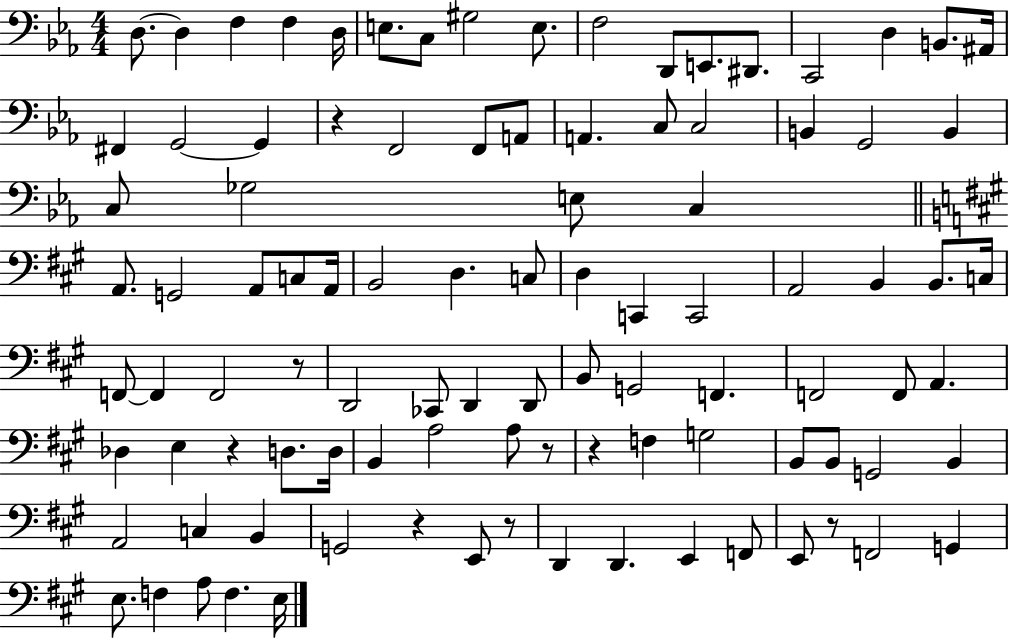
{
  \clef bass
  \numericTimeSignature
  \time 4/4
  \key ees \major
  d8.~ d4 f4 f4 d16 | e8. c8 gis2 e8. | f2 d,8 e,8. dis,8. | c,2 d4 b,8. ais,16 | \break fis,4 g,2~ g,4 | r4 f,2 f,8 a,8 | a,4. c8 c2 | b,4 g,2 b,4 | \break c8 ges2 e8 c4 | \bar "||" \break \key a \major a,8. g,2 a,8 c8 a,16 | b,2 d4. c8 | d4 c,4 c,2 | a,2 b,4 b,8. c16 | \break f,8~ f,4 f,2 r8 | d,2 ces,8 d,4 d,8 | b,8 g,2 f,4. | f,2 f,8 a,4. | \break des4 e4 r4 d8. d16 | b,4 a2 a8 r8 | r4 f4 g2 | b,8 b,8 g,2 b,4 | \break a,2 c4 b,4 | g,2 r4 e,8 r8 | d,4 d,4. e,4 f,8 | e,8 r8 f,2 g,4 | \break e8. f4 a8 f4. e16 | \bar "|."
}